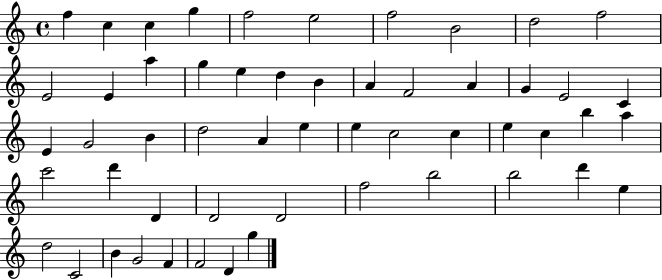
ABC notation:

X:1
T:
M:C
L:1/8
K:C
f2 c2 c2 g2 | f4 e4 | f4 B4 | d4 f4 |
E4 E2 a2 | g2 e2 d2 B2 | A2 F4 A2 | G2 E4 C2 |
E2 G4 B2 | d4 A2 e2 | e2 c4 c2 | e2 c2 b2 a2 |
c'4 d'2 D2 | D4 D4 | f4 b4 | b4 d'2 e2 |
d4 C4 | B2 G4 F2 | F4 D2 g2 |]